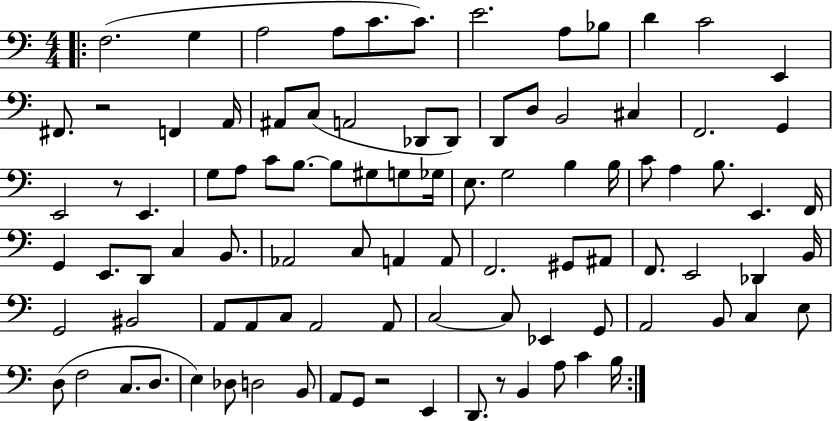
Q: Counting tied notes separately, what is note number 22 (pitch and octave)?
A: D3